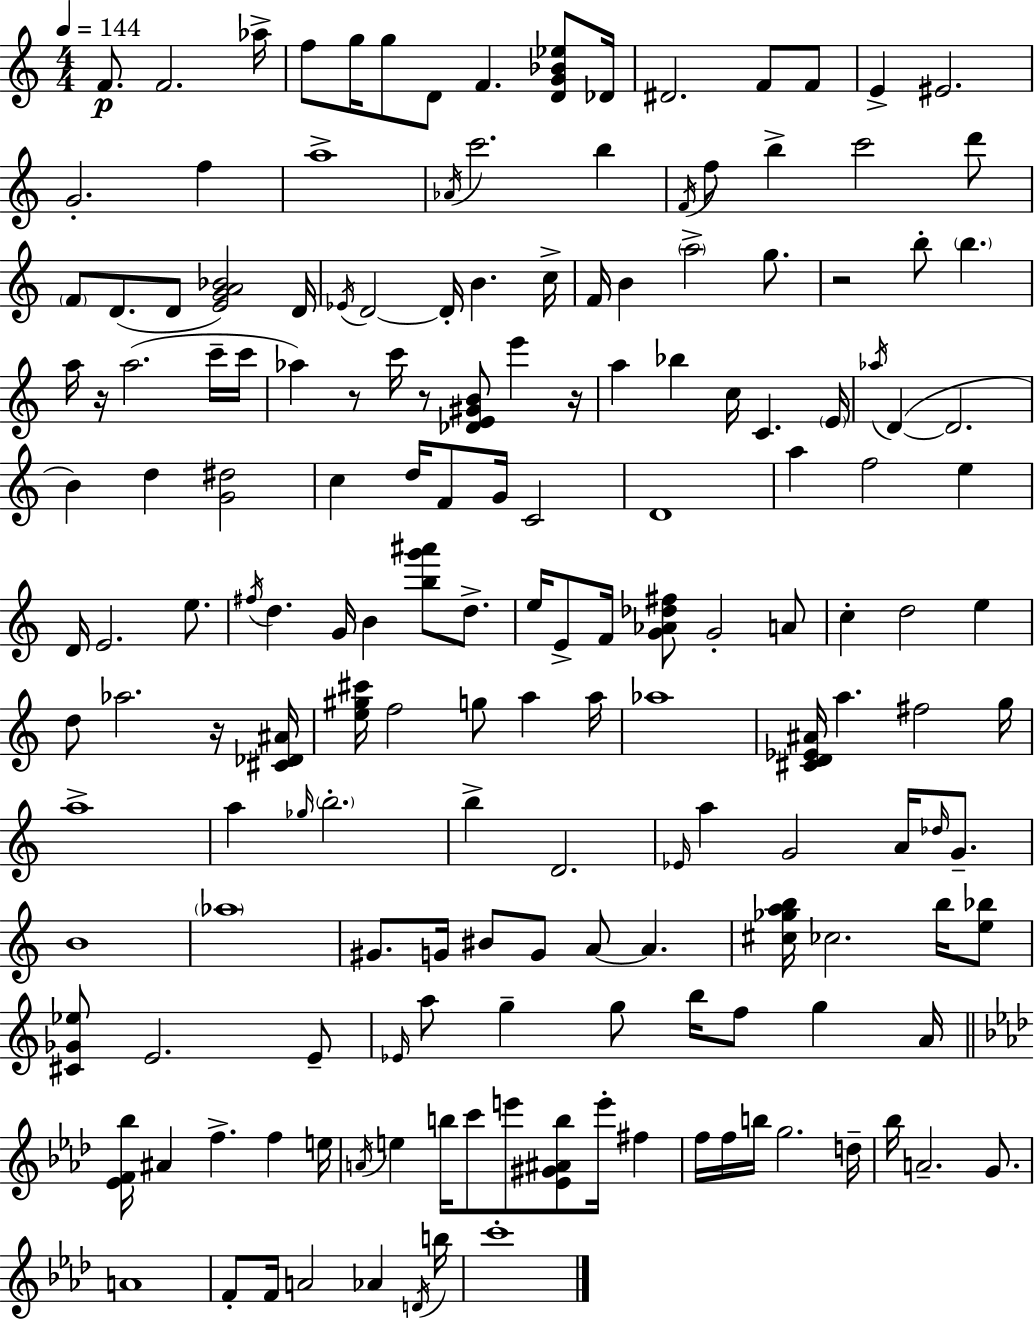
{
  \clef treble
  \numericTimeSignature
  \time 4/4
  \key c \major
  \tempo 4 = 144
  f'8.\p f'2. aes''16-> | f''8 g''16 g''8 d'8 f'4. <d' g' bes' ees''>8 des'16 | dis'2. f'8 f'8 | e'4-> eis'2. | \break g'2.-. f''4 | a''1-> | \acciaccatura { aes'16 } c'''2. b''4 | \acciaccatura { f'16 } f''8 b''4-> c'''2 d'''8 | \break \parenthesize f'8 d'8.( d'8 <e' g' a' bes'>2) d'16 | \acciaccatura { ees'16 } d'2~ d'16-. b'4. c''16-> | f'16 b'4 \parenthesize a''2-> g''8. | r2 b''8-. \parenthesize b''4. | \break a''16 r16 a''2.( c'''16-- c'''16 | aes''4) r8 c'''16 r8 <des' e' gis' b'>8 e'''4 r16 | a''4 bes''4 c''16 c'4. \parenthesize e'16 | \acciaccatura { aes''16 } d'4~( d'2. | \break b'4) d''4 <g' dis''>2 | c''4 d''16 f'8 g'16 c'2 | d'1 | a''4 f''2 e''4 | \break d'16 e'2. e''8. | \acciaccatura { fis''16 } d''4. g'16 b'4 <b'' g''' ais'''>8 d''8.-> | e''16 e'8-> f'16 <g' aes' des'' fis''>8 g'2-. a'8 | c''4-. d''2 e''4 | \break d''8 aes''2. r16 <cis' des' ais'>16 | <e'' gis'' cis'''>16 f''2 g''8 a''4 a''16 | aes''1 | <cis' d' ees' ais'>16 a''4. fis''2 g''16 | \break a''1-> | a''4 \grace { ges''16 } \parenthesize b''2.-. | b''4-> d'2. | \grace { ees'16 } a''4 g'2 a'16 \grace { des''16 } g'8.-- | \break b'1 | \parenthesize aes''1 | gis'8. g'16 bis'8 g'8 a'8~ a'4. | <cis'' ges'' a'' b''>16 ces''2. b''16 <e'' bes''>8 | \break <cis' ges' ees''>8 e'2. e'8-- | \grace { ees'16 } a''8 g''4-- g''8 b''16 f''8 g''4 a'16 | \bar "||" \break \key aes \major <ees' f' bes''>16 ais'4 f''4.-> f''4 e''16 | \acciaccatura { a'16 } e''4 b''16 c'''8 e'''8 <ees' gis' ais' b''>8 e'''16-. fis''4 | f''16 f''16 b''16 g''2. d''16-- | bes''16 a'2.-- g'8. | \break a'1 | f'8-. f'16 a'2 aes'4 \acciaccatura { d'16 } b''16 | c'''1-. | \bar "|."
}